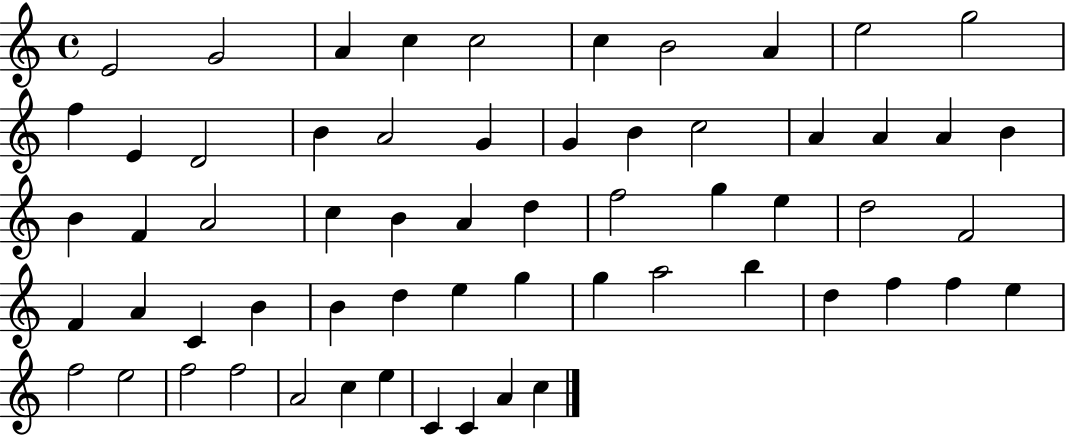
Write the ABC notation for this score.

X:1
T:
M:C
L:1/8
K:C
E4 G4 | A2 c2 c4 | c2 B4 A2 | e4 g4 |
f2 E2 D4 | B2 A4 G2 | G2 B2 c4 | A2 A2 A2 B2 |
B2 F2 A4 | c2 B2 A2 d2 | f4 g2 e2 | d4 F4 |
F2 A2 C2 B2 | B2 d2 e2 g2 | g2 a4 b2 | d2 f2 f2 e2 |
f4 e4 | f4 f4 | A4 c2 e2 | C2 C2 A2 c2 |]